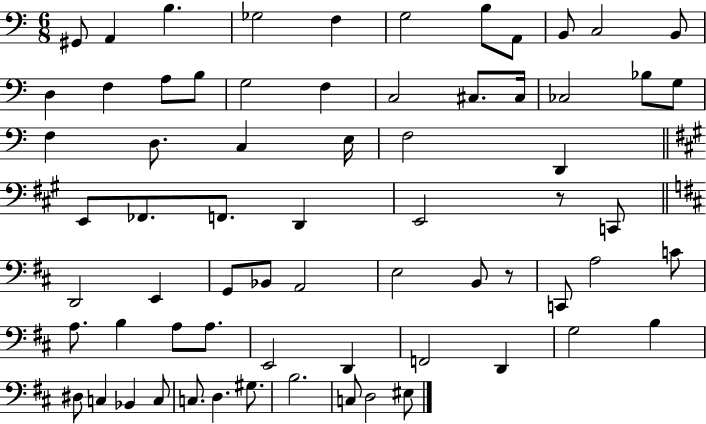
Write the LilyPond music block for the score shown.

{
  \clef bass
  \numericTimeSignature
  \time 6/8
  \key c \major
  gis,8 a,4 b4. | ges2 f4 | g2 b8 a,8 | b,8 c2 b,8 | \break d4 f4 a8 b8 | g2 f4 | c2 cis8. cis16 | ces2 bes8 g8 | \break f4 d8. c4 e16 | f2 d,4 | \bar "||" \break \key a \major e,8 fes,8. f,8. d,4 | e,2 r8 c,8 | \bar "||" \break \key d \major d,2 e,4 | g,8 bes,8 a,2 | e2 b,8 r8 | c,8 a2 c'8 | \break a8. b4 a8 a8. | e,2 d,4 | f,2 d,4 | g2 b4 | \break dis8 c4 bes,4 c8 | c8. d4. gis8. | b2. | c8 d2 eis8 | \break \bar "|."
}